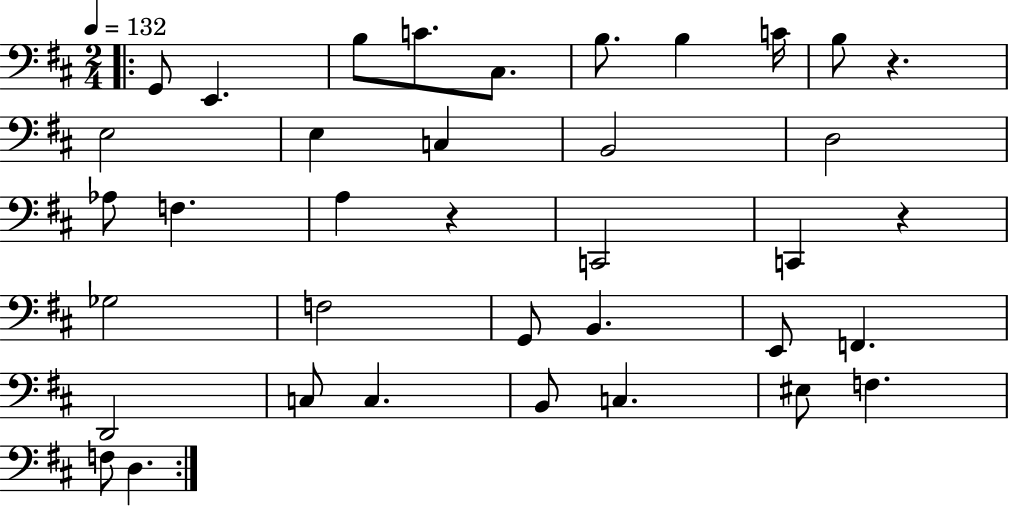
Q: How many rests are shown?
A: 3